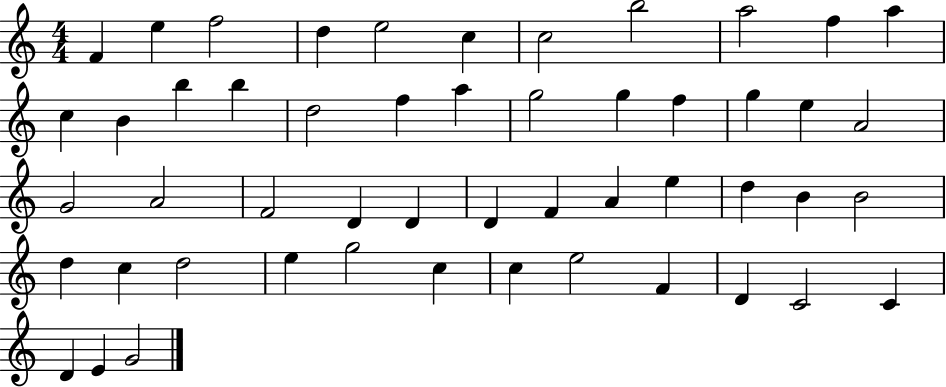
X:1
T:
M:4/4
L:1/8
K:C
F2 e2 f4 | d2 e4 c2 | c4 b4 | a4 f2 a2 |
c2 B2 b2 b2 | d4 f2 a2 | g4 g2 f2 | g2 e2 A4 |
G4 A4 | F4 D2 D2 | D2 F2 A2 e2 | d2 B2 B4 |
d2 c2 d4 | e2 g4 c2 | c2 e4 F2 | D2 C4 C2 |
D2 E2 G4 |]